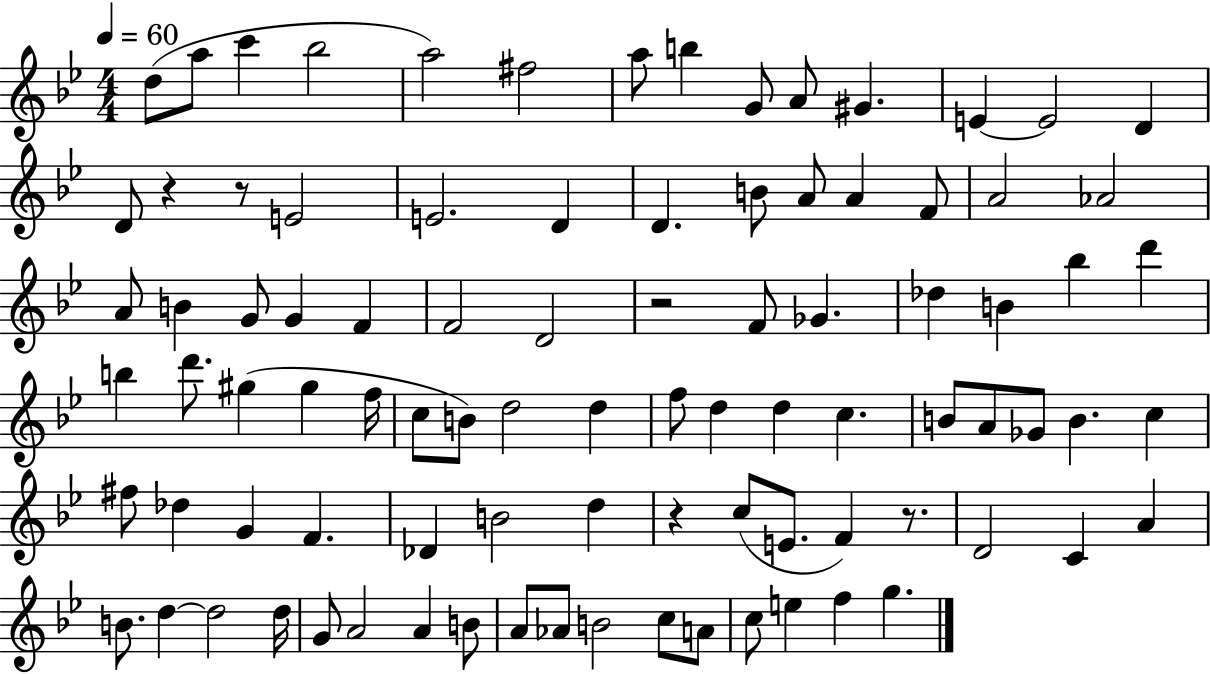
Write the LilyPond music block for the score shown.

{
  \clef treble
  \numericTimeSignature
  \time 4/4
  \key bes \major
  \tempo 4 = 60
  d''8( a''8 c'''4 bes''2 | a''2) fis''2 | a''8 b''4 g'8 a'8 gis'4. | e'4~ e'2 d'4 | \break d'8 r4 r8 e'2 | e'2. d'4 | d'4. b'8 a'8 a'4 f'8 | a'2 aes'2 | \break a'8 b'4 g'8 g'4 f'4 | f'2 d'2 | r2 f'8 ges'4. | des''4 b'4 bes''4 d'''4 | \break b''4 d'''8. gis''4( gis''4 f''16 | c''8 b'8) d''2 d''4 | f''8 d''4 d''4 c''4. | b'8 a'8 ges'8 b'4. c''4 | \break fis''8 des''4 g'4 f'4. | des'4 b'2 d''4 | r4 c''8( e'8. f'4) r8. | d'2 c'4 a'4 | \break b'8. d''4~ d''2 d''16 | g'8 a'2 a'4 b'8 | a'8 aes'8 b'2 c''8 a'8 | c''8 e''4 f''4 g''4. | \break \bar "|."
}